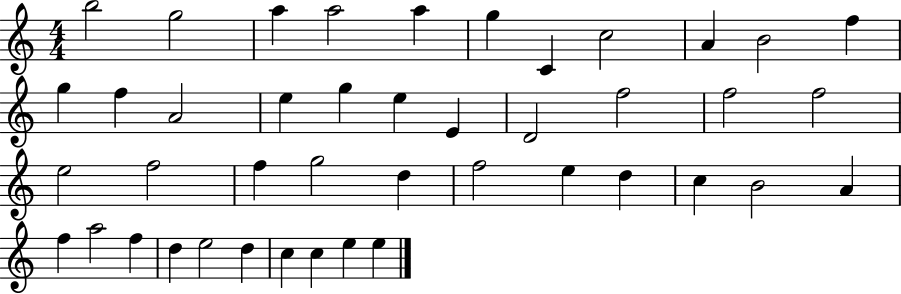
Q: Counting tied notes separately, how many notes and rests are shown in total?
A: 43